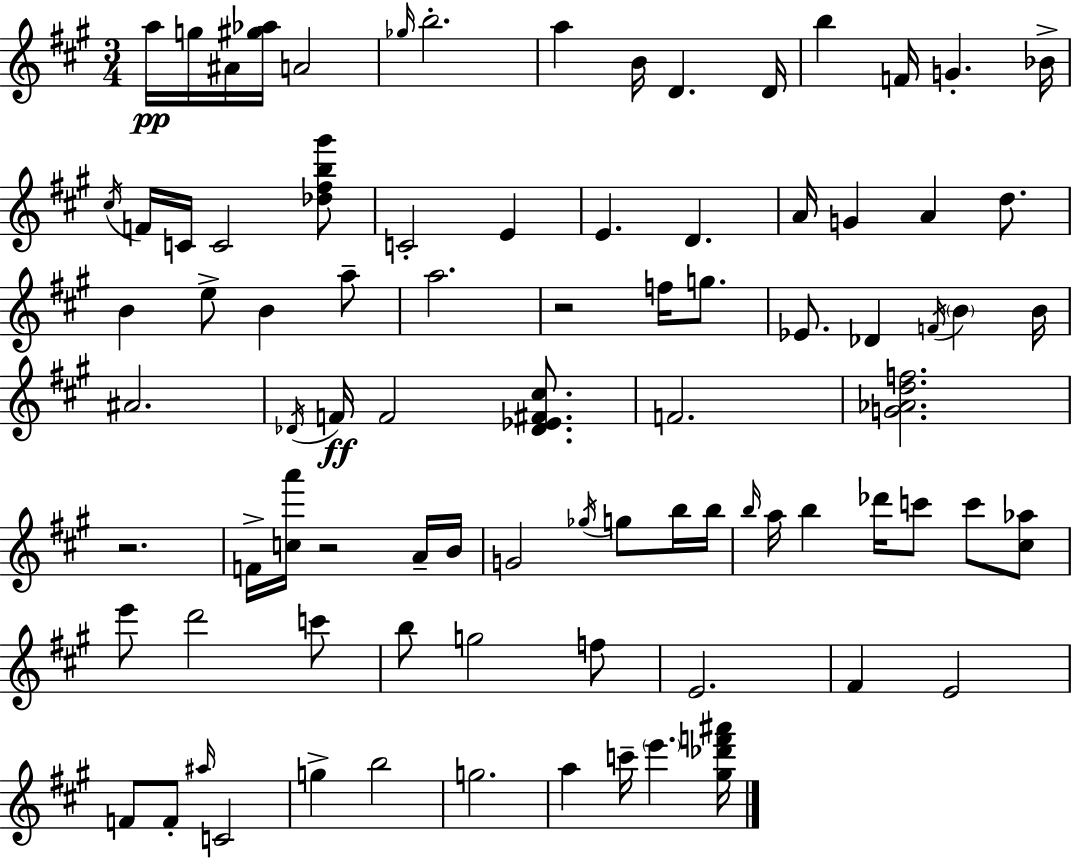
{
  \clef treble
  \numericTimeSignature
  \time 3/4
  \key a \major
  a''16\pp g''16 ais'16 <gis'' aes''>16 a'2 | \grace { ges''16 } b''2.-. | a''4 b'16 d'4. d'16 | b''4 f'16 g'4.-. bes'16-> | \break \acciaccatura { cis''16 } f'16 c'16 c'2 <des'' fis'' b'' gis'''>8 | c'2-. e'4 | e'4. d'4. | a'16 g'4 a'4 d''8. | \break b'4 e''8-> b'4 a''8-- | a''2. | r2 f''16 g''8. | ees'8. des'4 \acciaccatura { f'16 } \parenthesize b'4 b'16 | \break ais'2. | \acciaccatura { des'16 } f'16\ff f'2 <des' ees' fis' cis''>8. | f'2. | <g' aes' d'' f''>2. | \break r2. | f'16-> <c'' a'''>16 r2 a'16-- b'16 | g'2 \acciaccatura { ges''16 } g''8 b''16 b''16 | \grace { b''16 } a''16 b''4 des'''16 c'''8 c'''8 <cis'' aes''>8 | \break e'''8 d'''2 c'''8 | b''8 g''2 f''8 | e'2. | fis'4 e'2 | \break f'8 f'8-. \grace { ais''16 } c'2 | g''4-> b''2 | g''2. | a''4 c'''16-- \parenthesize e'''4. <gis'' des''' f''' ais'''>16 | \break \bar "|."
}